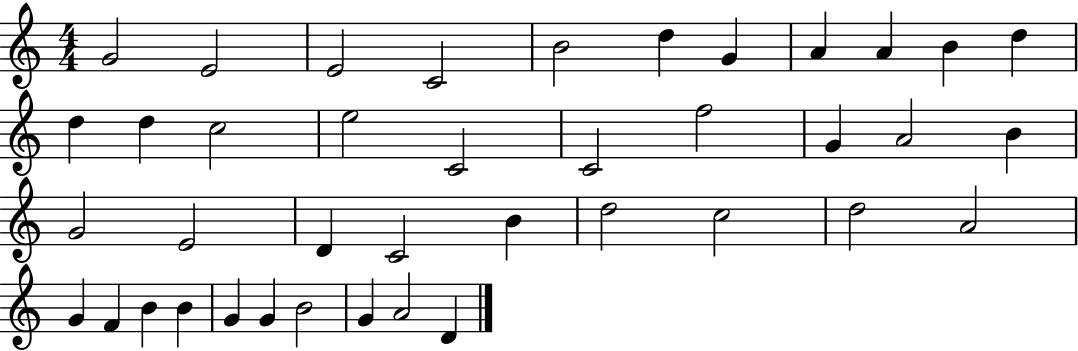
{
  \clef treble
  \numericTimeSignature
  \time 4/4
  \key c \major
  g'2 e'2 | e'2 c'2 | b'2 d''4 g'4 | a'4 a'4 b'4 d''4 | \break d''4 d''4 c''2 | e''2 c'2 | c'2 f''2 | g'4 a'2 b'4 | \break g'2 e'2 | d'4 c'2 b'4 | d''2 c''2 | d''2 a'2 | \break g'4 f'4 b'4 b'4 | g'4 g'4 b'2 | g'4 a'2 d'4 | \bar "|."
}